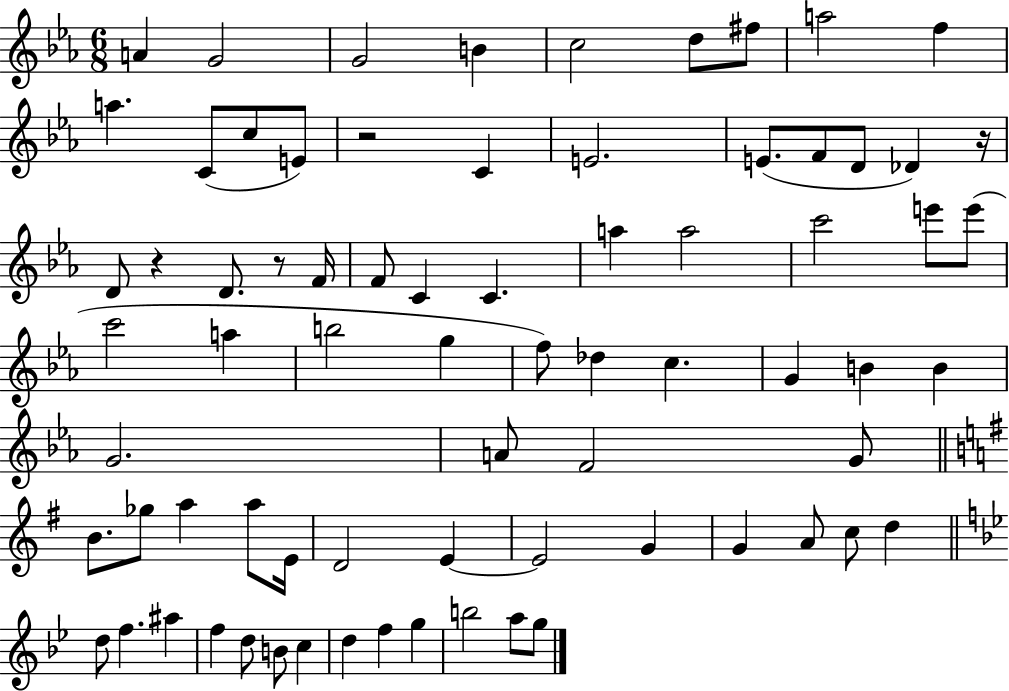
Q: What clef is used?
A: treble